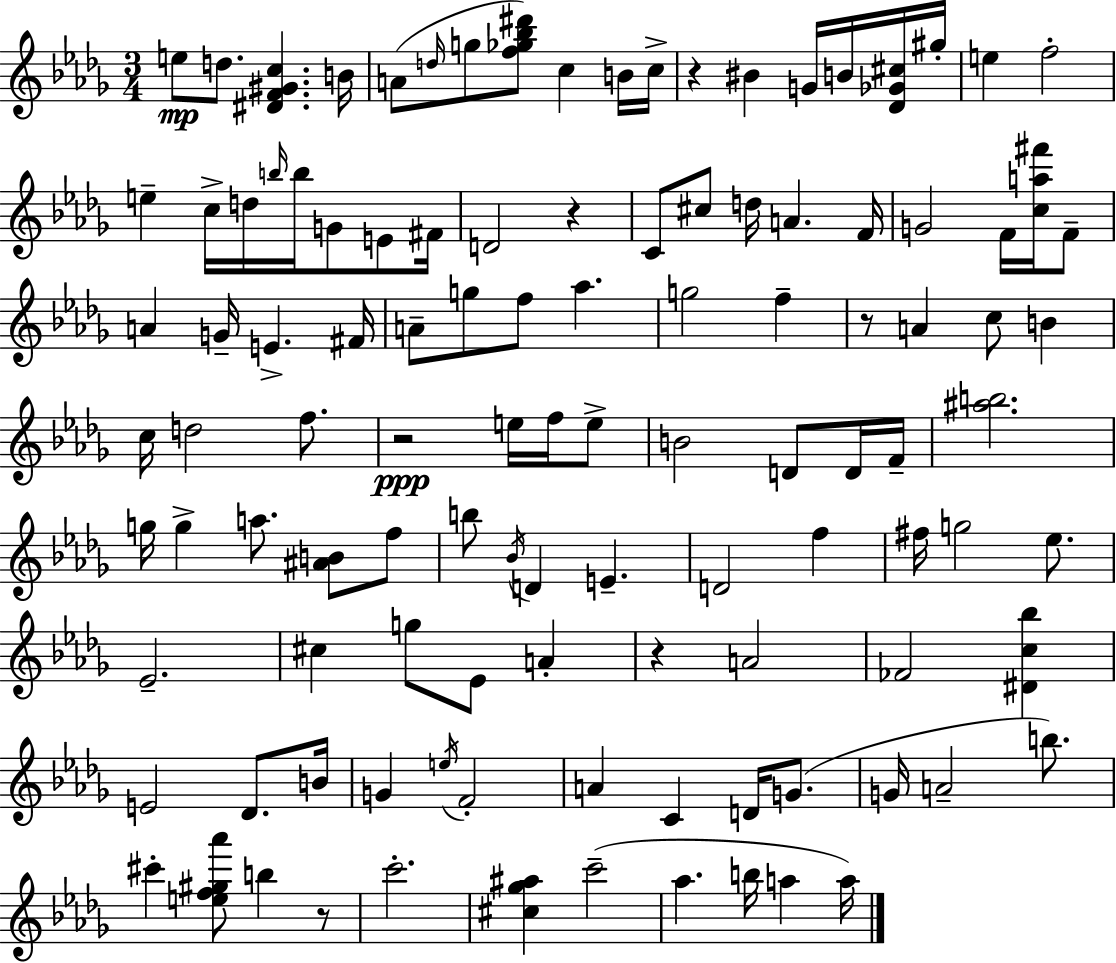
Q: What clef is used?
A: treble